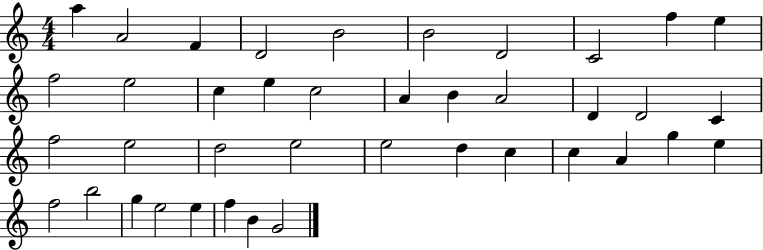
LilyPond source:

{
  \clef treble
  \numericTimeSignature
  \time 4/4
  \key c \major
  a''4 a'2 f'4 | d'2 b'2 | b'2 d'2 | c'2 f''4 e''4 | \break f''2 e''2 | c''4 e''4 c''2 | a'4 b'4 a'2 | d'4 d'2 c'4 | \break f''2 e''2 | d''2 e''2 | e''2 d''4 c''4 | c''4 a'4 g''4 e''4 | \break f''2 b''2 | g''4 e''2 e''4 | f''4 b'4 g'2 | \bar "|."
}